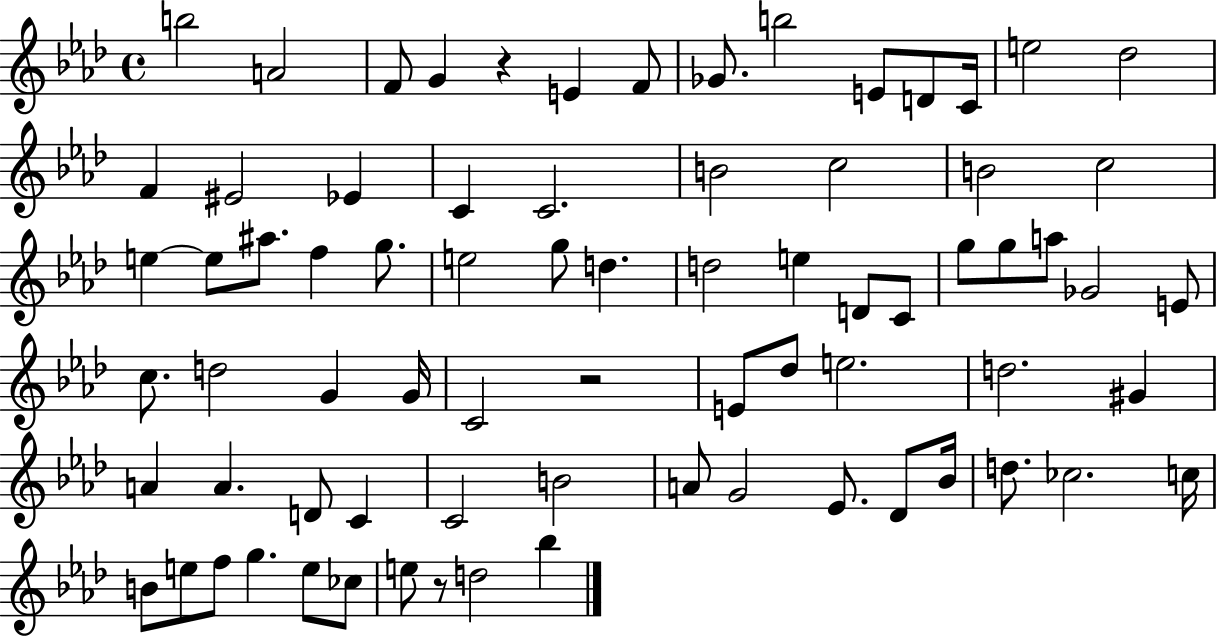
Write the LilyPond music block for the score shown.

{
  \clef treble
  \time 4/4
  \defaultTimeSignature
  \key aes \major
  b''2 a'2 | f'8 g'4 r4 e'4 f'8 | ges'8. b''2 e'8 d'8 c'16 | e''2 des''2 | \break f'4 eis'2 ees'4 | c'4 c'2. | b'2 c''2 | b'2 c''2 | \break e''4~ e''8 ais''8. f''4 g''8. | e''2 g''8 d''4. | d''2 e''4 d'8 c'8 | g''8 g''8 a''8 ges'2 e'8 | \break c''8. d''2 g'4 g'16 | c'2 r2 | e'8 des''8 e''2. | d''2. gis'4 | \break a'4 a'4. d'8 c'4 | c'2 b'2 | a'8 g'2 ees'8. des'8 bes'16 | d''8. ces''2. c''16 | \break b'8 e''8 f''8 g''4. e''8 ces''8 | e''8 r8 d''2 bes''4 | \bar "|."
}